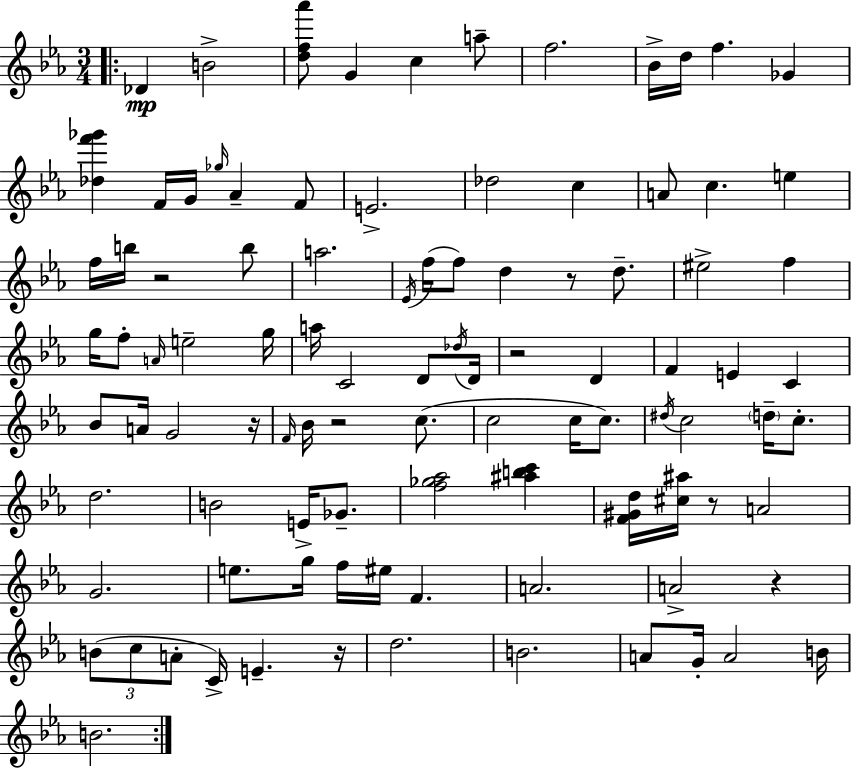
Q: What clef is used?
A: treble